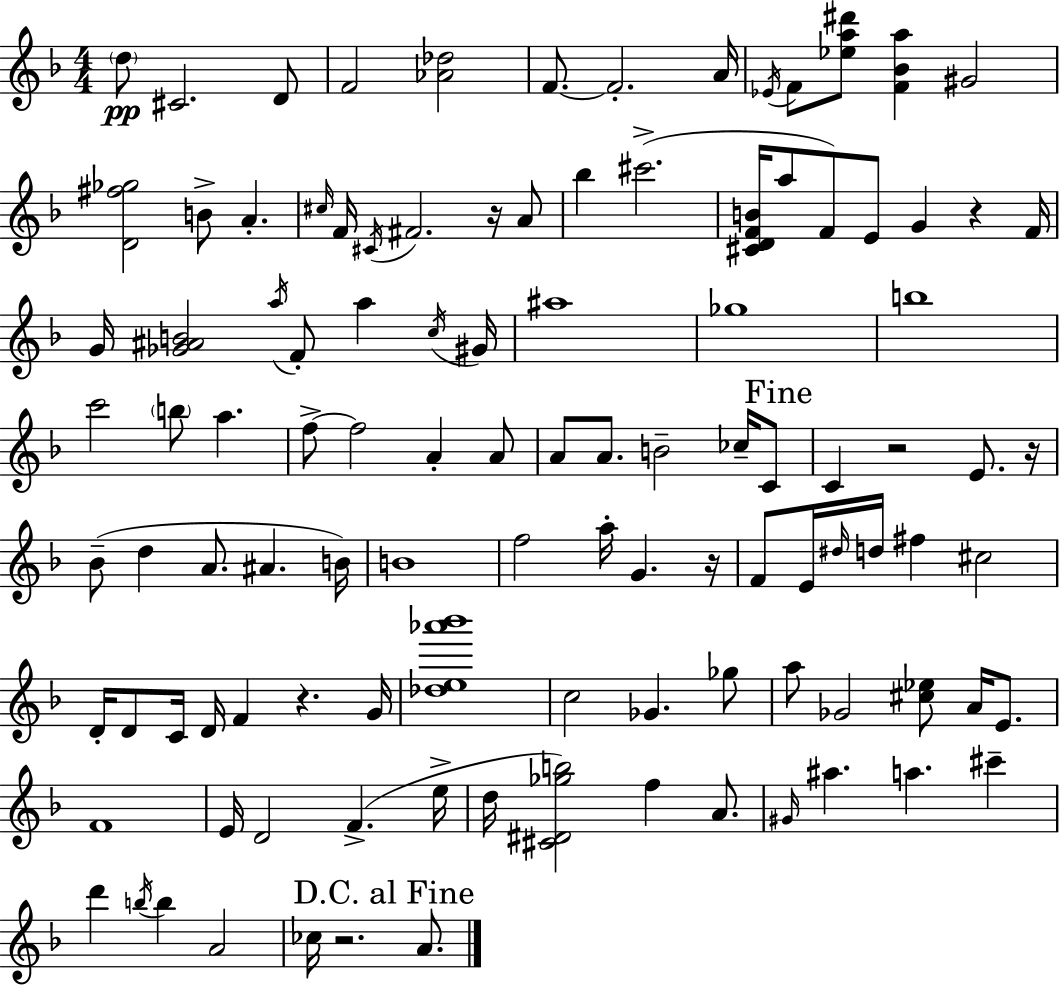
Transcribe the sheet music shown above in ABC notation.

X:1
T:
M:4/4
L:1/8
K:Dm
!pp!d ^C6 D | F4 [_A_d]4 | F3/2- .F6 A/2 | {/_E/2} F [_ea^d'] [FBa]2 ^G4 |
[D^f_g]4 !accent!=B .A3 | {^c/2} F/2 {/^C/2} ^F6 z/2 A | b2 (!accent!^c'6 | [^CDF=B]/2 a F) E G2 z2 F/2 |
G/2 [_G^A=B]4 {/=a/2} .F =a2 {/c/2} ^G/2 | ^a8 | _g8 | =b8 |
c'4 =b a3 | !accent!f- f4 .A2 A | A A3/2 !tenuto!=B4 !tenuto!_c/2 =C "^Fine"| C2 z4 E3/2 z/2 |
(!tenuto!B d2 A3/2 ^A3 =B/2) | =B8 | f4 .a/2 G3 z/2 | F E/2 {^d/2} =d/2 ^f2 ^c4 |
.D/2 D C/2 D/2 F2 z3 G/2 | [_de_a'b']8 | c4 _G3 _g | a _G4 [^c_e] A/2 =E3/2 |
F8 | E/2 D4 (!accent!F3 !accent!e/2 | d/2 [^C^D_g=b]4) f2 A3/2 | {^G/2} ^a3 =a3 !tenuto!^c'2 |
d'2 {/=b/2} =b2 A4 | _c/2 z6 A3/2 "^D.C. al Fine"|]